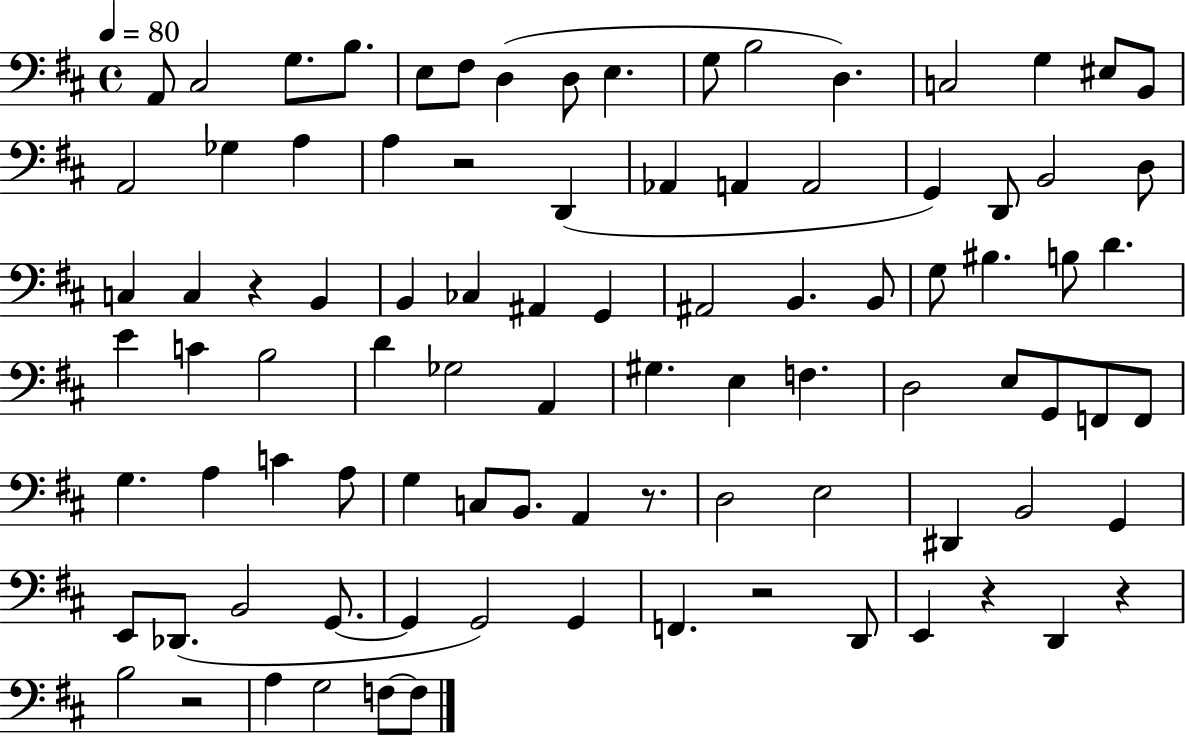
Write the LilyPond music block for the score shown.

{
  \clef bass
  \time 4/4
  \defaultTimeSignature
  \key d \major
  \tempo 4 = 80
  a,8 cis2 g8. b8. | e8 fis8 d4( d8 e4. | g8 b2 d4.) | c2 g4 eis8 b,8 | \break a,2 ges4 a4 | a4 r2 d,4( | aes,4 a,4 a,2 | g,4) d,8 b,2 d8 | \break c4 c4 r4 b,4 | b,4 ces4 ais,4 g,4 | ais,2 b,4. b,8 | g8 bis4. b8 d'4. | \break e'4 c'4 b2 | d'4 ges2 a,4 | gis4. e4 f4. | d2 e8 g,8 f,8 f,8 | \break g4. a4 c'4 a8 | g4 c8 b,8. a,4 r8. | d2 e2 | dis,4 b,2 g,4 | \break e,8 des,8.( b,2 g,8.~ | g,4 g,2) g,4 | f,4. r2 d,8 | e,4 r4 d,4 r4 | \break b2 r2 | a4 g2 f8~ f8 | \bar "|."
}